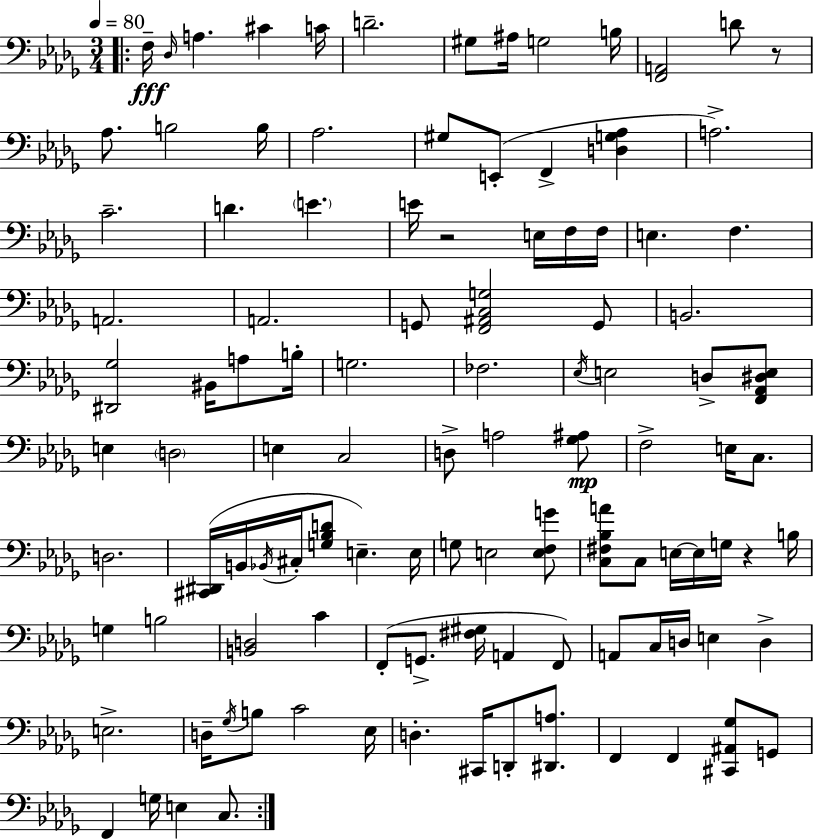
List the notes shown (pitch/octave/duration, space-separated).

F3/s {Db3/s} A3/q. C#4/q C4/s D4/h. G#3/e A#3/s G3/h B3/s [F2,A2]/h D4/e R/e Ab3/e. B3/h B3/s Ab3/h. G#3/e E2/e F2/q [D3,G3,Ab3]/q A3/h. C4/h. D4/q. E4/q. E4/s R/h E3/s F3/s F3/s E3/q. F3/q. A2/h. A2/h. G2/e [F2,A#2,C3,G3]/h G2/e B2/h. [D#2,Gb3]/h B#2/s A3/e B3/s G3/h. Fb3/h. {Eb3/s} E3/h D3/e [F2,Ab2,D#3,E3]/e E3/q D3/h E3/q C3/h D3/e A3/h [Gb3,A#3]/e F3/h E3/s C3/e. D3/h. [C#2,D#2]/s B2/s {Bb2/s} C#3/s [G3,Bb3,D4]/e E3/q. E3/s G3/e E3/h [E3,F3,G4]/e [C3,F#3,Bb3,A4]/e C3/e E3/s E3/s G3/s R/q B3/s G3/q B3/h [B2,D3]/h C4/q F2/e G2/e. [F#3,G#3]/s A2/q F2/e A2/e C3/s D3/s E3/q D3/q E3/h. D3/s {Gb3/s} B3/e C4/h Eb3/s D3/q. C#2/s D2/e [D#2,A3]/e. F2/q F2/q [C#2,A#2,Gb3]/e G2/e F2/q G3/s E3/q C3/e.